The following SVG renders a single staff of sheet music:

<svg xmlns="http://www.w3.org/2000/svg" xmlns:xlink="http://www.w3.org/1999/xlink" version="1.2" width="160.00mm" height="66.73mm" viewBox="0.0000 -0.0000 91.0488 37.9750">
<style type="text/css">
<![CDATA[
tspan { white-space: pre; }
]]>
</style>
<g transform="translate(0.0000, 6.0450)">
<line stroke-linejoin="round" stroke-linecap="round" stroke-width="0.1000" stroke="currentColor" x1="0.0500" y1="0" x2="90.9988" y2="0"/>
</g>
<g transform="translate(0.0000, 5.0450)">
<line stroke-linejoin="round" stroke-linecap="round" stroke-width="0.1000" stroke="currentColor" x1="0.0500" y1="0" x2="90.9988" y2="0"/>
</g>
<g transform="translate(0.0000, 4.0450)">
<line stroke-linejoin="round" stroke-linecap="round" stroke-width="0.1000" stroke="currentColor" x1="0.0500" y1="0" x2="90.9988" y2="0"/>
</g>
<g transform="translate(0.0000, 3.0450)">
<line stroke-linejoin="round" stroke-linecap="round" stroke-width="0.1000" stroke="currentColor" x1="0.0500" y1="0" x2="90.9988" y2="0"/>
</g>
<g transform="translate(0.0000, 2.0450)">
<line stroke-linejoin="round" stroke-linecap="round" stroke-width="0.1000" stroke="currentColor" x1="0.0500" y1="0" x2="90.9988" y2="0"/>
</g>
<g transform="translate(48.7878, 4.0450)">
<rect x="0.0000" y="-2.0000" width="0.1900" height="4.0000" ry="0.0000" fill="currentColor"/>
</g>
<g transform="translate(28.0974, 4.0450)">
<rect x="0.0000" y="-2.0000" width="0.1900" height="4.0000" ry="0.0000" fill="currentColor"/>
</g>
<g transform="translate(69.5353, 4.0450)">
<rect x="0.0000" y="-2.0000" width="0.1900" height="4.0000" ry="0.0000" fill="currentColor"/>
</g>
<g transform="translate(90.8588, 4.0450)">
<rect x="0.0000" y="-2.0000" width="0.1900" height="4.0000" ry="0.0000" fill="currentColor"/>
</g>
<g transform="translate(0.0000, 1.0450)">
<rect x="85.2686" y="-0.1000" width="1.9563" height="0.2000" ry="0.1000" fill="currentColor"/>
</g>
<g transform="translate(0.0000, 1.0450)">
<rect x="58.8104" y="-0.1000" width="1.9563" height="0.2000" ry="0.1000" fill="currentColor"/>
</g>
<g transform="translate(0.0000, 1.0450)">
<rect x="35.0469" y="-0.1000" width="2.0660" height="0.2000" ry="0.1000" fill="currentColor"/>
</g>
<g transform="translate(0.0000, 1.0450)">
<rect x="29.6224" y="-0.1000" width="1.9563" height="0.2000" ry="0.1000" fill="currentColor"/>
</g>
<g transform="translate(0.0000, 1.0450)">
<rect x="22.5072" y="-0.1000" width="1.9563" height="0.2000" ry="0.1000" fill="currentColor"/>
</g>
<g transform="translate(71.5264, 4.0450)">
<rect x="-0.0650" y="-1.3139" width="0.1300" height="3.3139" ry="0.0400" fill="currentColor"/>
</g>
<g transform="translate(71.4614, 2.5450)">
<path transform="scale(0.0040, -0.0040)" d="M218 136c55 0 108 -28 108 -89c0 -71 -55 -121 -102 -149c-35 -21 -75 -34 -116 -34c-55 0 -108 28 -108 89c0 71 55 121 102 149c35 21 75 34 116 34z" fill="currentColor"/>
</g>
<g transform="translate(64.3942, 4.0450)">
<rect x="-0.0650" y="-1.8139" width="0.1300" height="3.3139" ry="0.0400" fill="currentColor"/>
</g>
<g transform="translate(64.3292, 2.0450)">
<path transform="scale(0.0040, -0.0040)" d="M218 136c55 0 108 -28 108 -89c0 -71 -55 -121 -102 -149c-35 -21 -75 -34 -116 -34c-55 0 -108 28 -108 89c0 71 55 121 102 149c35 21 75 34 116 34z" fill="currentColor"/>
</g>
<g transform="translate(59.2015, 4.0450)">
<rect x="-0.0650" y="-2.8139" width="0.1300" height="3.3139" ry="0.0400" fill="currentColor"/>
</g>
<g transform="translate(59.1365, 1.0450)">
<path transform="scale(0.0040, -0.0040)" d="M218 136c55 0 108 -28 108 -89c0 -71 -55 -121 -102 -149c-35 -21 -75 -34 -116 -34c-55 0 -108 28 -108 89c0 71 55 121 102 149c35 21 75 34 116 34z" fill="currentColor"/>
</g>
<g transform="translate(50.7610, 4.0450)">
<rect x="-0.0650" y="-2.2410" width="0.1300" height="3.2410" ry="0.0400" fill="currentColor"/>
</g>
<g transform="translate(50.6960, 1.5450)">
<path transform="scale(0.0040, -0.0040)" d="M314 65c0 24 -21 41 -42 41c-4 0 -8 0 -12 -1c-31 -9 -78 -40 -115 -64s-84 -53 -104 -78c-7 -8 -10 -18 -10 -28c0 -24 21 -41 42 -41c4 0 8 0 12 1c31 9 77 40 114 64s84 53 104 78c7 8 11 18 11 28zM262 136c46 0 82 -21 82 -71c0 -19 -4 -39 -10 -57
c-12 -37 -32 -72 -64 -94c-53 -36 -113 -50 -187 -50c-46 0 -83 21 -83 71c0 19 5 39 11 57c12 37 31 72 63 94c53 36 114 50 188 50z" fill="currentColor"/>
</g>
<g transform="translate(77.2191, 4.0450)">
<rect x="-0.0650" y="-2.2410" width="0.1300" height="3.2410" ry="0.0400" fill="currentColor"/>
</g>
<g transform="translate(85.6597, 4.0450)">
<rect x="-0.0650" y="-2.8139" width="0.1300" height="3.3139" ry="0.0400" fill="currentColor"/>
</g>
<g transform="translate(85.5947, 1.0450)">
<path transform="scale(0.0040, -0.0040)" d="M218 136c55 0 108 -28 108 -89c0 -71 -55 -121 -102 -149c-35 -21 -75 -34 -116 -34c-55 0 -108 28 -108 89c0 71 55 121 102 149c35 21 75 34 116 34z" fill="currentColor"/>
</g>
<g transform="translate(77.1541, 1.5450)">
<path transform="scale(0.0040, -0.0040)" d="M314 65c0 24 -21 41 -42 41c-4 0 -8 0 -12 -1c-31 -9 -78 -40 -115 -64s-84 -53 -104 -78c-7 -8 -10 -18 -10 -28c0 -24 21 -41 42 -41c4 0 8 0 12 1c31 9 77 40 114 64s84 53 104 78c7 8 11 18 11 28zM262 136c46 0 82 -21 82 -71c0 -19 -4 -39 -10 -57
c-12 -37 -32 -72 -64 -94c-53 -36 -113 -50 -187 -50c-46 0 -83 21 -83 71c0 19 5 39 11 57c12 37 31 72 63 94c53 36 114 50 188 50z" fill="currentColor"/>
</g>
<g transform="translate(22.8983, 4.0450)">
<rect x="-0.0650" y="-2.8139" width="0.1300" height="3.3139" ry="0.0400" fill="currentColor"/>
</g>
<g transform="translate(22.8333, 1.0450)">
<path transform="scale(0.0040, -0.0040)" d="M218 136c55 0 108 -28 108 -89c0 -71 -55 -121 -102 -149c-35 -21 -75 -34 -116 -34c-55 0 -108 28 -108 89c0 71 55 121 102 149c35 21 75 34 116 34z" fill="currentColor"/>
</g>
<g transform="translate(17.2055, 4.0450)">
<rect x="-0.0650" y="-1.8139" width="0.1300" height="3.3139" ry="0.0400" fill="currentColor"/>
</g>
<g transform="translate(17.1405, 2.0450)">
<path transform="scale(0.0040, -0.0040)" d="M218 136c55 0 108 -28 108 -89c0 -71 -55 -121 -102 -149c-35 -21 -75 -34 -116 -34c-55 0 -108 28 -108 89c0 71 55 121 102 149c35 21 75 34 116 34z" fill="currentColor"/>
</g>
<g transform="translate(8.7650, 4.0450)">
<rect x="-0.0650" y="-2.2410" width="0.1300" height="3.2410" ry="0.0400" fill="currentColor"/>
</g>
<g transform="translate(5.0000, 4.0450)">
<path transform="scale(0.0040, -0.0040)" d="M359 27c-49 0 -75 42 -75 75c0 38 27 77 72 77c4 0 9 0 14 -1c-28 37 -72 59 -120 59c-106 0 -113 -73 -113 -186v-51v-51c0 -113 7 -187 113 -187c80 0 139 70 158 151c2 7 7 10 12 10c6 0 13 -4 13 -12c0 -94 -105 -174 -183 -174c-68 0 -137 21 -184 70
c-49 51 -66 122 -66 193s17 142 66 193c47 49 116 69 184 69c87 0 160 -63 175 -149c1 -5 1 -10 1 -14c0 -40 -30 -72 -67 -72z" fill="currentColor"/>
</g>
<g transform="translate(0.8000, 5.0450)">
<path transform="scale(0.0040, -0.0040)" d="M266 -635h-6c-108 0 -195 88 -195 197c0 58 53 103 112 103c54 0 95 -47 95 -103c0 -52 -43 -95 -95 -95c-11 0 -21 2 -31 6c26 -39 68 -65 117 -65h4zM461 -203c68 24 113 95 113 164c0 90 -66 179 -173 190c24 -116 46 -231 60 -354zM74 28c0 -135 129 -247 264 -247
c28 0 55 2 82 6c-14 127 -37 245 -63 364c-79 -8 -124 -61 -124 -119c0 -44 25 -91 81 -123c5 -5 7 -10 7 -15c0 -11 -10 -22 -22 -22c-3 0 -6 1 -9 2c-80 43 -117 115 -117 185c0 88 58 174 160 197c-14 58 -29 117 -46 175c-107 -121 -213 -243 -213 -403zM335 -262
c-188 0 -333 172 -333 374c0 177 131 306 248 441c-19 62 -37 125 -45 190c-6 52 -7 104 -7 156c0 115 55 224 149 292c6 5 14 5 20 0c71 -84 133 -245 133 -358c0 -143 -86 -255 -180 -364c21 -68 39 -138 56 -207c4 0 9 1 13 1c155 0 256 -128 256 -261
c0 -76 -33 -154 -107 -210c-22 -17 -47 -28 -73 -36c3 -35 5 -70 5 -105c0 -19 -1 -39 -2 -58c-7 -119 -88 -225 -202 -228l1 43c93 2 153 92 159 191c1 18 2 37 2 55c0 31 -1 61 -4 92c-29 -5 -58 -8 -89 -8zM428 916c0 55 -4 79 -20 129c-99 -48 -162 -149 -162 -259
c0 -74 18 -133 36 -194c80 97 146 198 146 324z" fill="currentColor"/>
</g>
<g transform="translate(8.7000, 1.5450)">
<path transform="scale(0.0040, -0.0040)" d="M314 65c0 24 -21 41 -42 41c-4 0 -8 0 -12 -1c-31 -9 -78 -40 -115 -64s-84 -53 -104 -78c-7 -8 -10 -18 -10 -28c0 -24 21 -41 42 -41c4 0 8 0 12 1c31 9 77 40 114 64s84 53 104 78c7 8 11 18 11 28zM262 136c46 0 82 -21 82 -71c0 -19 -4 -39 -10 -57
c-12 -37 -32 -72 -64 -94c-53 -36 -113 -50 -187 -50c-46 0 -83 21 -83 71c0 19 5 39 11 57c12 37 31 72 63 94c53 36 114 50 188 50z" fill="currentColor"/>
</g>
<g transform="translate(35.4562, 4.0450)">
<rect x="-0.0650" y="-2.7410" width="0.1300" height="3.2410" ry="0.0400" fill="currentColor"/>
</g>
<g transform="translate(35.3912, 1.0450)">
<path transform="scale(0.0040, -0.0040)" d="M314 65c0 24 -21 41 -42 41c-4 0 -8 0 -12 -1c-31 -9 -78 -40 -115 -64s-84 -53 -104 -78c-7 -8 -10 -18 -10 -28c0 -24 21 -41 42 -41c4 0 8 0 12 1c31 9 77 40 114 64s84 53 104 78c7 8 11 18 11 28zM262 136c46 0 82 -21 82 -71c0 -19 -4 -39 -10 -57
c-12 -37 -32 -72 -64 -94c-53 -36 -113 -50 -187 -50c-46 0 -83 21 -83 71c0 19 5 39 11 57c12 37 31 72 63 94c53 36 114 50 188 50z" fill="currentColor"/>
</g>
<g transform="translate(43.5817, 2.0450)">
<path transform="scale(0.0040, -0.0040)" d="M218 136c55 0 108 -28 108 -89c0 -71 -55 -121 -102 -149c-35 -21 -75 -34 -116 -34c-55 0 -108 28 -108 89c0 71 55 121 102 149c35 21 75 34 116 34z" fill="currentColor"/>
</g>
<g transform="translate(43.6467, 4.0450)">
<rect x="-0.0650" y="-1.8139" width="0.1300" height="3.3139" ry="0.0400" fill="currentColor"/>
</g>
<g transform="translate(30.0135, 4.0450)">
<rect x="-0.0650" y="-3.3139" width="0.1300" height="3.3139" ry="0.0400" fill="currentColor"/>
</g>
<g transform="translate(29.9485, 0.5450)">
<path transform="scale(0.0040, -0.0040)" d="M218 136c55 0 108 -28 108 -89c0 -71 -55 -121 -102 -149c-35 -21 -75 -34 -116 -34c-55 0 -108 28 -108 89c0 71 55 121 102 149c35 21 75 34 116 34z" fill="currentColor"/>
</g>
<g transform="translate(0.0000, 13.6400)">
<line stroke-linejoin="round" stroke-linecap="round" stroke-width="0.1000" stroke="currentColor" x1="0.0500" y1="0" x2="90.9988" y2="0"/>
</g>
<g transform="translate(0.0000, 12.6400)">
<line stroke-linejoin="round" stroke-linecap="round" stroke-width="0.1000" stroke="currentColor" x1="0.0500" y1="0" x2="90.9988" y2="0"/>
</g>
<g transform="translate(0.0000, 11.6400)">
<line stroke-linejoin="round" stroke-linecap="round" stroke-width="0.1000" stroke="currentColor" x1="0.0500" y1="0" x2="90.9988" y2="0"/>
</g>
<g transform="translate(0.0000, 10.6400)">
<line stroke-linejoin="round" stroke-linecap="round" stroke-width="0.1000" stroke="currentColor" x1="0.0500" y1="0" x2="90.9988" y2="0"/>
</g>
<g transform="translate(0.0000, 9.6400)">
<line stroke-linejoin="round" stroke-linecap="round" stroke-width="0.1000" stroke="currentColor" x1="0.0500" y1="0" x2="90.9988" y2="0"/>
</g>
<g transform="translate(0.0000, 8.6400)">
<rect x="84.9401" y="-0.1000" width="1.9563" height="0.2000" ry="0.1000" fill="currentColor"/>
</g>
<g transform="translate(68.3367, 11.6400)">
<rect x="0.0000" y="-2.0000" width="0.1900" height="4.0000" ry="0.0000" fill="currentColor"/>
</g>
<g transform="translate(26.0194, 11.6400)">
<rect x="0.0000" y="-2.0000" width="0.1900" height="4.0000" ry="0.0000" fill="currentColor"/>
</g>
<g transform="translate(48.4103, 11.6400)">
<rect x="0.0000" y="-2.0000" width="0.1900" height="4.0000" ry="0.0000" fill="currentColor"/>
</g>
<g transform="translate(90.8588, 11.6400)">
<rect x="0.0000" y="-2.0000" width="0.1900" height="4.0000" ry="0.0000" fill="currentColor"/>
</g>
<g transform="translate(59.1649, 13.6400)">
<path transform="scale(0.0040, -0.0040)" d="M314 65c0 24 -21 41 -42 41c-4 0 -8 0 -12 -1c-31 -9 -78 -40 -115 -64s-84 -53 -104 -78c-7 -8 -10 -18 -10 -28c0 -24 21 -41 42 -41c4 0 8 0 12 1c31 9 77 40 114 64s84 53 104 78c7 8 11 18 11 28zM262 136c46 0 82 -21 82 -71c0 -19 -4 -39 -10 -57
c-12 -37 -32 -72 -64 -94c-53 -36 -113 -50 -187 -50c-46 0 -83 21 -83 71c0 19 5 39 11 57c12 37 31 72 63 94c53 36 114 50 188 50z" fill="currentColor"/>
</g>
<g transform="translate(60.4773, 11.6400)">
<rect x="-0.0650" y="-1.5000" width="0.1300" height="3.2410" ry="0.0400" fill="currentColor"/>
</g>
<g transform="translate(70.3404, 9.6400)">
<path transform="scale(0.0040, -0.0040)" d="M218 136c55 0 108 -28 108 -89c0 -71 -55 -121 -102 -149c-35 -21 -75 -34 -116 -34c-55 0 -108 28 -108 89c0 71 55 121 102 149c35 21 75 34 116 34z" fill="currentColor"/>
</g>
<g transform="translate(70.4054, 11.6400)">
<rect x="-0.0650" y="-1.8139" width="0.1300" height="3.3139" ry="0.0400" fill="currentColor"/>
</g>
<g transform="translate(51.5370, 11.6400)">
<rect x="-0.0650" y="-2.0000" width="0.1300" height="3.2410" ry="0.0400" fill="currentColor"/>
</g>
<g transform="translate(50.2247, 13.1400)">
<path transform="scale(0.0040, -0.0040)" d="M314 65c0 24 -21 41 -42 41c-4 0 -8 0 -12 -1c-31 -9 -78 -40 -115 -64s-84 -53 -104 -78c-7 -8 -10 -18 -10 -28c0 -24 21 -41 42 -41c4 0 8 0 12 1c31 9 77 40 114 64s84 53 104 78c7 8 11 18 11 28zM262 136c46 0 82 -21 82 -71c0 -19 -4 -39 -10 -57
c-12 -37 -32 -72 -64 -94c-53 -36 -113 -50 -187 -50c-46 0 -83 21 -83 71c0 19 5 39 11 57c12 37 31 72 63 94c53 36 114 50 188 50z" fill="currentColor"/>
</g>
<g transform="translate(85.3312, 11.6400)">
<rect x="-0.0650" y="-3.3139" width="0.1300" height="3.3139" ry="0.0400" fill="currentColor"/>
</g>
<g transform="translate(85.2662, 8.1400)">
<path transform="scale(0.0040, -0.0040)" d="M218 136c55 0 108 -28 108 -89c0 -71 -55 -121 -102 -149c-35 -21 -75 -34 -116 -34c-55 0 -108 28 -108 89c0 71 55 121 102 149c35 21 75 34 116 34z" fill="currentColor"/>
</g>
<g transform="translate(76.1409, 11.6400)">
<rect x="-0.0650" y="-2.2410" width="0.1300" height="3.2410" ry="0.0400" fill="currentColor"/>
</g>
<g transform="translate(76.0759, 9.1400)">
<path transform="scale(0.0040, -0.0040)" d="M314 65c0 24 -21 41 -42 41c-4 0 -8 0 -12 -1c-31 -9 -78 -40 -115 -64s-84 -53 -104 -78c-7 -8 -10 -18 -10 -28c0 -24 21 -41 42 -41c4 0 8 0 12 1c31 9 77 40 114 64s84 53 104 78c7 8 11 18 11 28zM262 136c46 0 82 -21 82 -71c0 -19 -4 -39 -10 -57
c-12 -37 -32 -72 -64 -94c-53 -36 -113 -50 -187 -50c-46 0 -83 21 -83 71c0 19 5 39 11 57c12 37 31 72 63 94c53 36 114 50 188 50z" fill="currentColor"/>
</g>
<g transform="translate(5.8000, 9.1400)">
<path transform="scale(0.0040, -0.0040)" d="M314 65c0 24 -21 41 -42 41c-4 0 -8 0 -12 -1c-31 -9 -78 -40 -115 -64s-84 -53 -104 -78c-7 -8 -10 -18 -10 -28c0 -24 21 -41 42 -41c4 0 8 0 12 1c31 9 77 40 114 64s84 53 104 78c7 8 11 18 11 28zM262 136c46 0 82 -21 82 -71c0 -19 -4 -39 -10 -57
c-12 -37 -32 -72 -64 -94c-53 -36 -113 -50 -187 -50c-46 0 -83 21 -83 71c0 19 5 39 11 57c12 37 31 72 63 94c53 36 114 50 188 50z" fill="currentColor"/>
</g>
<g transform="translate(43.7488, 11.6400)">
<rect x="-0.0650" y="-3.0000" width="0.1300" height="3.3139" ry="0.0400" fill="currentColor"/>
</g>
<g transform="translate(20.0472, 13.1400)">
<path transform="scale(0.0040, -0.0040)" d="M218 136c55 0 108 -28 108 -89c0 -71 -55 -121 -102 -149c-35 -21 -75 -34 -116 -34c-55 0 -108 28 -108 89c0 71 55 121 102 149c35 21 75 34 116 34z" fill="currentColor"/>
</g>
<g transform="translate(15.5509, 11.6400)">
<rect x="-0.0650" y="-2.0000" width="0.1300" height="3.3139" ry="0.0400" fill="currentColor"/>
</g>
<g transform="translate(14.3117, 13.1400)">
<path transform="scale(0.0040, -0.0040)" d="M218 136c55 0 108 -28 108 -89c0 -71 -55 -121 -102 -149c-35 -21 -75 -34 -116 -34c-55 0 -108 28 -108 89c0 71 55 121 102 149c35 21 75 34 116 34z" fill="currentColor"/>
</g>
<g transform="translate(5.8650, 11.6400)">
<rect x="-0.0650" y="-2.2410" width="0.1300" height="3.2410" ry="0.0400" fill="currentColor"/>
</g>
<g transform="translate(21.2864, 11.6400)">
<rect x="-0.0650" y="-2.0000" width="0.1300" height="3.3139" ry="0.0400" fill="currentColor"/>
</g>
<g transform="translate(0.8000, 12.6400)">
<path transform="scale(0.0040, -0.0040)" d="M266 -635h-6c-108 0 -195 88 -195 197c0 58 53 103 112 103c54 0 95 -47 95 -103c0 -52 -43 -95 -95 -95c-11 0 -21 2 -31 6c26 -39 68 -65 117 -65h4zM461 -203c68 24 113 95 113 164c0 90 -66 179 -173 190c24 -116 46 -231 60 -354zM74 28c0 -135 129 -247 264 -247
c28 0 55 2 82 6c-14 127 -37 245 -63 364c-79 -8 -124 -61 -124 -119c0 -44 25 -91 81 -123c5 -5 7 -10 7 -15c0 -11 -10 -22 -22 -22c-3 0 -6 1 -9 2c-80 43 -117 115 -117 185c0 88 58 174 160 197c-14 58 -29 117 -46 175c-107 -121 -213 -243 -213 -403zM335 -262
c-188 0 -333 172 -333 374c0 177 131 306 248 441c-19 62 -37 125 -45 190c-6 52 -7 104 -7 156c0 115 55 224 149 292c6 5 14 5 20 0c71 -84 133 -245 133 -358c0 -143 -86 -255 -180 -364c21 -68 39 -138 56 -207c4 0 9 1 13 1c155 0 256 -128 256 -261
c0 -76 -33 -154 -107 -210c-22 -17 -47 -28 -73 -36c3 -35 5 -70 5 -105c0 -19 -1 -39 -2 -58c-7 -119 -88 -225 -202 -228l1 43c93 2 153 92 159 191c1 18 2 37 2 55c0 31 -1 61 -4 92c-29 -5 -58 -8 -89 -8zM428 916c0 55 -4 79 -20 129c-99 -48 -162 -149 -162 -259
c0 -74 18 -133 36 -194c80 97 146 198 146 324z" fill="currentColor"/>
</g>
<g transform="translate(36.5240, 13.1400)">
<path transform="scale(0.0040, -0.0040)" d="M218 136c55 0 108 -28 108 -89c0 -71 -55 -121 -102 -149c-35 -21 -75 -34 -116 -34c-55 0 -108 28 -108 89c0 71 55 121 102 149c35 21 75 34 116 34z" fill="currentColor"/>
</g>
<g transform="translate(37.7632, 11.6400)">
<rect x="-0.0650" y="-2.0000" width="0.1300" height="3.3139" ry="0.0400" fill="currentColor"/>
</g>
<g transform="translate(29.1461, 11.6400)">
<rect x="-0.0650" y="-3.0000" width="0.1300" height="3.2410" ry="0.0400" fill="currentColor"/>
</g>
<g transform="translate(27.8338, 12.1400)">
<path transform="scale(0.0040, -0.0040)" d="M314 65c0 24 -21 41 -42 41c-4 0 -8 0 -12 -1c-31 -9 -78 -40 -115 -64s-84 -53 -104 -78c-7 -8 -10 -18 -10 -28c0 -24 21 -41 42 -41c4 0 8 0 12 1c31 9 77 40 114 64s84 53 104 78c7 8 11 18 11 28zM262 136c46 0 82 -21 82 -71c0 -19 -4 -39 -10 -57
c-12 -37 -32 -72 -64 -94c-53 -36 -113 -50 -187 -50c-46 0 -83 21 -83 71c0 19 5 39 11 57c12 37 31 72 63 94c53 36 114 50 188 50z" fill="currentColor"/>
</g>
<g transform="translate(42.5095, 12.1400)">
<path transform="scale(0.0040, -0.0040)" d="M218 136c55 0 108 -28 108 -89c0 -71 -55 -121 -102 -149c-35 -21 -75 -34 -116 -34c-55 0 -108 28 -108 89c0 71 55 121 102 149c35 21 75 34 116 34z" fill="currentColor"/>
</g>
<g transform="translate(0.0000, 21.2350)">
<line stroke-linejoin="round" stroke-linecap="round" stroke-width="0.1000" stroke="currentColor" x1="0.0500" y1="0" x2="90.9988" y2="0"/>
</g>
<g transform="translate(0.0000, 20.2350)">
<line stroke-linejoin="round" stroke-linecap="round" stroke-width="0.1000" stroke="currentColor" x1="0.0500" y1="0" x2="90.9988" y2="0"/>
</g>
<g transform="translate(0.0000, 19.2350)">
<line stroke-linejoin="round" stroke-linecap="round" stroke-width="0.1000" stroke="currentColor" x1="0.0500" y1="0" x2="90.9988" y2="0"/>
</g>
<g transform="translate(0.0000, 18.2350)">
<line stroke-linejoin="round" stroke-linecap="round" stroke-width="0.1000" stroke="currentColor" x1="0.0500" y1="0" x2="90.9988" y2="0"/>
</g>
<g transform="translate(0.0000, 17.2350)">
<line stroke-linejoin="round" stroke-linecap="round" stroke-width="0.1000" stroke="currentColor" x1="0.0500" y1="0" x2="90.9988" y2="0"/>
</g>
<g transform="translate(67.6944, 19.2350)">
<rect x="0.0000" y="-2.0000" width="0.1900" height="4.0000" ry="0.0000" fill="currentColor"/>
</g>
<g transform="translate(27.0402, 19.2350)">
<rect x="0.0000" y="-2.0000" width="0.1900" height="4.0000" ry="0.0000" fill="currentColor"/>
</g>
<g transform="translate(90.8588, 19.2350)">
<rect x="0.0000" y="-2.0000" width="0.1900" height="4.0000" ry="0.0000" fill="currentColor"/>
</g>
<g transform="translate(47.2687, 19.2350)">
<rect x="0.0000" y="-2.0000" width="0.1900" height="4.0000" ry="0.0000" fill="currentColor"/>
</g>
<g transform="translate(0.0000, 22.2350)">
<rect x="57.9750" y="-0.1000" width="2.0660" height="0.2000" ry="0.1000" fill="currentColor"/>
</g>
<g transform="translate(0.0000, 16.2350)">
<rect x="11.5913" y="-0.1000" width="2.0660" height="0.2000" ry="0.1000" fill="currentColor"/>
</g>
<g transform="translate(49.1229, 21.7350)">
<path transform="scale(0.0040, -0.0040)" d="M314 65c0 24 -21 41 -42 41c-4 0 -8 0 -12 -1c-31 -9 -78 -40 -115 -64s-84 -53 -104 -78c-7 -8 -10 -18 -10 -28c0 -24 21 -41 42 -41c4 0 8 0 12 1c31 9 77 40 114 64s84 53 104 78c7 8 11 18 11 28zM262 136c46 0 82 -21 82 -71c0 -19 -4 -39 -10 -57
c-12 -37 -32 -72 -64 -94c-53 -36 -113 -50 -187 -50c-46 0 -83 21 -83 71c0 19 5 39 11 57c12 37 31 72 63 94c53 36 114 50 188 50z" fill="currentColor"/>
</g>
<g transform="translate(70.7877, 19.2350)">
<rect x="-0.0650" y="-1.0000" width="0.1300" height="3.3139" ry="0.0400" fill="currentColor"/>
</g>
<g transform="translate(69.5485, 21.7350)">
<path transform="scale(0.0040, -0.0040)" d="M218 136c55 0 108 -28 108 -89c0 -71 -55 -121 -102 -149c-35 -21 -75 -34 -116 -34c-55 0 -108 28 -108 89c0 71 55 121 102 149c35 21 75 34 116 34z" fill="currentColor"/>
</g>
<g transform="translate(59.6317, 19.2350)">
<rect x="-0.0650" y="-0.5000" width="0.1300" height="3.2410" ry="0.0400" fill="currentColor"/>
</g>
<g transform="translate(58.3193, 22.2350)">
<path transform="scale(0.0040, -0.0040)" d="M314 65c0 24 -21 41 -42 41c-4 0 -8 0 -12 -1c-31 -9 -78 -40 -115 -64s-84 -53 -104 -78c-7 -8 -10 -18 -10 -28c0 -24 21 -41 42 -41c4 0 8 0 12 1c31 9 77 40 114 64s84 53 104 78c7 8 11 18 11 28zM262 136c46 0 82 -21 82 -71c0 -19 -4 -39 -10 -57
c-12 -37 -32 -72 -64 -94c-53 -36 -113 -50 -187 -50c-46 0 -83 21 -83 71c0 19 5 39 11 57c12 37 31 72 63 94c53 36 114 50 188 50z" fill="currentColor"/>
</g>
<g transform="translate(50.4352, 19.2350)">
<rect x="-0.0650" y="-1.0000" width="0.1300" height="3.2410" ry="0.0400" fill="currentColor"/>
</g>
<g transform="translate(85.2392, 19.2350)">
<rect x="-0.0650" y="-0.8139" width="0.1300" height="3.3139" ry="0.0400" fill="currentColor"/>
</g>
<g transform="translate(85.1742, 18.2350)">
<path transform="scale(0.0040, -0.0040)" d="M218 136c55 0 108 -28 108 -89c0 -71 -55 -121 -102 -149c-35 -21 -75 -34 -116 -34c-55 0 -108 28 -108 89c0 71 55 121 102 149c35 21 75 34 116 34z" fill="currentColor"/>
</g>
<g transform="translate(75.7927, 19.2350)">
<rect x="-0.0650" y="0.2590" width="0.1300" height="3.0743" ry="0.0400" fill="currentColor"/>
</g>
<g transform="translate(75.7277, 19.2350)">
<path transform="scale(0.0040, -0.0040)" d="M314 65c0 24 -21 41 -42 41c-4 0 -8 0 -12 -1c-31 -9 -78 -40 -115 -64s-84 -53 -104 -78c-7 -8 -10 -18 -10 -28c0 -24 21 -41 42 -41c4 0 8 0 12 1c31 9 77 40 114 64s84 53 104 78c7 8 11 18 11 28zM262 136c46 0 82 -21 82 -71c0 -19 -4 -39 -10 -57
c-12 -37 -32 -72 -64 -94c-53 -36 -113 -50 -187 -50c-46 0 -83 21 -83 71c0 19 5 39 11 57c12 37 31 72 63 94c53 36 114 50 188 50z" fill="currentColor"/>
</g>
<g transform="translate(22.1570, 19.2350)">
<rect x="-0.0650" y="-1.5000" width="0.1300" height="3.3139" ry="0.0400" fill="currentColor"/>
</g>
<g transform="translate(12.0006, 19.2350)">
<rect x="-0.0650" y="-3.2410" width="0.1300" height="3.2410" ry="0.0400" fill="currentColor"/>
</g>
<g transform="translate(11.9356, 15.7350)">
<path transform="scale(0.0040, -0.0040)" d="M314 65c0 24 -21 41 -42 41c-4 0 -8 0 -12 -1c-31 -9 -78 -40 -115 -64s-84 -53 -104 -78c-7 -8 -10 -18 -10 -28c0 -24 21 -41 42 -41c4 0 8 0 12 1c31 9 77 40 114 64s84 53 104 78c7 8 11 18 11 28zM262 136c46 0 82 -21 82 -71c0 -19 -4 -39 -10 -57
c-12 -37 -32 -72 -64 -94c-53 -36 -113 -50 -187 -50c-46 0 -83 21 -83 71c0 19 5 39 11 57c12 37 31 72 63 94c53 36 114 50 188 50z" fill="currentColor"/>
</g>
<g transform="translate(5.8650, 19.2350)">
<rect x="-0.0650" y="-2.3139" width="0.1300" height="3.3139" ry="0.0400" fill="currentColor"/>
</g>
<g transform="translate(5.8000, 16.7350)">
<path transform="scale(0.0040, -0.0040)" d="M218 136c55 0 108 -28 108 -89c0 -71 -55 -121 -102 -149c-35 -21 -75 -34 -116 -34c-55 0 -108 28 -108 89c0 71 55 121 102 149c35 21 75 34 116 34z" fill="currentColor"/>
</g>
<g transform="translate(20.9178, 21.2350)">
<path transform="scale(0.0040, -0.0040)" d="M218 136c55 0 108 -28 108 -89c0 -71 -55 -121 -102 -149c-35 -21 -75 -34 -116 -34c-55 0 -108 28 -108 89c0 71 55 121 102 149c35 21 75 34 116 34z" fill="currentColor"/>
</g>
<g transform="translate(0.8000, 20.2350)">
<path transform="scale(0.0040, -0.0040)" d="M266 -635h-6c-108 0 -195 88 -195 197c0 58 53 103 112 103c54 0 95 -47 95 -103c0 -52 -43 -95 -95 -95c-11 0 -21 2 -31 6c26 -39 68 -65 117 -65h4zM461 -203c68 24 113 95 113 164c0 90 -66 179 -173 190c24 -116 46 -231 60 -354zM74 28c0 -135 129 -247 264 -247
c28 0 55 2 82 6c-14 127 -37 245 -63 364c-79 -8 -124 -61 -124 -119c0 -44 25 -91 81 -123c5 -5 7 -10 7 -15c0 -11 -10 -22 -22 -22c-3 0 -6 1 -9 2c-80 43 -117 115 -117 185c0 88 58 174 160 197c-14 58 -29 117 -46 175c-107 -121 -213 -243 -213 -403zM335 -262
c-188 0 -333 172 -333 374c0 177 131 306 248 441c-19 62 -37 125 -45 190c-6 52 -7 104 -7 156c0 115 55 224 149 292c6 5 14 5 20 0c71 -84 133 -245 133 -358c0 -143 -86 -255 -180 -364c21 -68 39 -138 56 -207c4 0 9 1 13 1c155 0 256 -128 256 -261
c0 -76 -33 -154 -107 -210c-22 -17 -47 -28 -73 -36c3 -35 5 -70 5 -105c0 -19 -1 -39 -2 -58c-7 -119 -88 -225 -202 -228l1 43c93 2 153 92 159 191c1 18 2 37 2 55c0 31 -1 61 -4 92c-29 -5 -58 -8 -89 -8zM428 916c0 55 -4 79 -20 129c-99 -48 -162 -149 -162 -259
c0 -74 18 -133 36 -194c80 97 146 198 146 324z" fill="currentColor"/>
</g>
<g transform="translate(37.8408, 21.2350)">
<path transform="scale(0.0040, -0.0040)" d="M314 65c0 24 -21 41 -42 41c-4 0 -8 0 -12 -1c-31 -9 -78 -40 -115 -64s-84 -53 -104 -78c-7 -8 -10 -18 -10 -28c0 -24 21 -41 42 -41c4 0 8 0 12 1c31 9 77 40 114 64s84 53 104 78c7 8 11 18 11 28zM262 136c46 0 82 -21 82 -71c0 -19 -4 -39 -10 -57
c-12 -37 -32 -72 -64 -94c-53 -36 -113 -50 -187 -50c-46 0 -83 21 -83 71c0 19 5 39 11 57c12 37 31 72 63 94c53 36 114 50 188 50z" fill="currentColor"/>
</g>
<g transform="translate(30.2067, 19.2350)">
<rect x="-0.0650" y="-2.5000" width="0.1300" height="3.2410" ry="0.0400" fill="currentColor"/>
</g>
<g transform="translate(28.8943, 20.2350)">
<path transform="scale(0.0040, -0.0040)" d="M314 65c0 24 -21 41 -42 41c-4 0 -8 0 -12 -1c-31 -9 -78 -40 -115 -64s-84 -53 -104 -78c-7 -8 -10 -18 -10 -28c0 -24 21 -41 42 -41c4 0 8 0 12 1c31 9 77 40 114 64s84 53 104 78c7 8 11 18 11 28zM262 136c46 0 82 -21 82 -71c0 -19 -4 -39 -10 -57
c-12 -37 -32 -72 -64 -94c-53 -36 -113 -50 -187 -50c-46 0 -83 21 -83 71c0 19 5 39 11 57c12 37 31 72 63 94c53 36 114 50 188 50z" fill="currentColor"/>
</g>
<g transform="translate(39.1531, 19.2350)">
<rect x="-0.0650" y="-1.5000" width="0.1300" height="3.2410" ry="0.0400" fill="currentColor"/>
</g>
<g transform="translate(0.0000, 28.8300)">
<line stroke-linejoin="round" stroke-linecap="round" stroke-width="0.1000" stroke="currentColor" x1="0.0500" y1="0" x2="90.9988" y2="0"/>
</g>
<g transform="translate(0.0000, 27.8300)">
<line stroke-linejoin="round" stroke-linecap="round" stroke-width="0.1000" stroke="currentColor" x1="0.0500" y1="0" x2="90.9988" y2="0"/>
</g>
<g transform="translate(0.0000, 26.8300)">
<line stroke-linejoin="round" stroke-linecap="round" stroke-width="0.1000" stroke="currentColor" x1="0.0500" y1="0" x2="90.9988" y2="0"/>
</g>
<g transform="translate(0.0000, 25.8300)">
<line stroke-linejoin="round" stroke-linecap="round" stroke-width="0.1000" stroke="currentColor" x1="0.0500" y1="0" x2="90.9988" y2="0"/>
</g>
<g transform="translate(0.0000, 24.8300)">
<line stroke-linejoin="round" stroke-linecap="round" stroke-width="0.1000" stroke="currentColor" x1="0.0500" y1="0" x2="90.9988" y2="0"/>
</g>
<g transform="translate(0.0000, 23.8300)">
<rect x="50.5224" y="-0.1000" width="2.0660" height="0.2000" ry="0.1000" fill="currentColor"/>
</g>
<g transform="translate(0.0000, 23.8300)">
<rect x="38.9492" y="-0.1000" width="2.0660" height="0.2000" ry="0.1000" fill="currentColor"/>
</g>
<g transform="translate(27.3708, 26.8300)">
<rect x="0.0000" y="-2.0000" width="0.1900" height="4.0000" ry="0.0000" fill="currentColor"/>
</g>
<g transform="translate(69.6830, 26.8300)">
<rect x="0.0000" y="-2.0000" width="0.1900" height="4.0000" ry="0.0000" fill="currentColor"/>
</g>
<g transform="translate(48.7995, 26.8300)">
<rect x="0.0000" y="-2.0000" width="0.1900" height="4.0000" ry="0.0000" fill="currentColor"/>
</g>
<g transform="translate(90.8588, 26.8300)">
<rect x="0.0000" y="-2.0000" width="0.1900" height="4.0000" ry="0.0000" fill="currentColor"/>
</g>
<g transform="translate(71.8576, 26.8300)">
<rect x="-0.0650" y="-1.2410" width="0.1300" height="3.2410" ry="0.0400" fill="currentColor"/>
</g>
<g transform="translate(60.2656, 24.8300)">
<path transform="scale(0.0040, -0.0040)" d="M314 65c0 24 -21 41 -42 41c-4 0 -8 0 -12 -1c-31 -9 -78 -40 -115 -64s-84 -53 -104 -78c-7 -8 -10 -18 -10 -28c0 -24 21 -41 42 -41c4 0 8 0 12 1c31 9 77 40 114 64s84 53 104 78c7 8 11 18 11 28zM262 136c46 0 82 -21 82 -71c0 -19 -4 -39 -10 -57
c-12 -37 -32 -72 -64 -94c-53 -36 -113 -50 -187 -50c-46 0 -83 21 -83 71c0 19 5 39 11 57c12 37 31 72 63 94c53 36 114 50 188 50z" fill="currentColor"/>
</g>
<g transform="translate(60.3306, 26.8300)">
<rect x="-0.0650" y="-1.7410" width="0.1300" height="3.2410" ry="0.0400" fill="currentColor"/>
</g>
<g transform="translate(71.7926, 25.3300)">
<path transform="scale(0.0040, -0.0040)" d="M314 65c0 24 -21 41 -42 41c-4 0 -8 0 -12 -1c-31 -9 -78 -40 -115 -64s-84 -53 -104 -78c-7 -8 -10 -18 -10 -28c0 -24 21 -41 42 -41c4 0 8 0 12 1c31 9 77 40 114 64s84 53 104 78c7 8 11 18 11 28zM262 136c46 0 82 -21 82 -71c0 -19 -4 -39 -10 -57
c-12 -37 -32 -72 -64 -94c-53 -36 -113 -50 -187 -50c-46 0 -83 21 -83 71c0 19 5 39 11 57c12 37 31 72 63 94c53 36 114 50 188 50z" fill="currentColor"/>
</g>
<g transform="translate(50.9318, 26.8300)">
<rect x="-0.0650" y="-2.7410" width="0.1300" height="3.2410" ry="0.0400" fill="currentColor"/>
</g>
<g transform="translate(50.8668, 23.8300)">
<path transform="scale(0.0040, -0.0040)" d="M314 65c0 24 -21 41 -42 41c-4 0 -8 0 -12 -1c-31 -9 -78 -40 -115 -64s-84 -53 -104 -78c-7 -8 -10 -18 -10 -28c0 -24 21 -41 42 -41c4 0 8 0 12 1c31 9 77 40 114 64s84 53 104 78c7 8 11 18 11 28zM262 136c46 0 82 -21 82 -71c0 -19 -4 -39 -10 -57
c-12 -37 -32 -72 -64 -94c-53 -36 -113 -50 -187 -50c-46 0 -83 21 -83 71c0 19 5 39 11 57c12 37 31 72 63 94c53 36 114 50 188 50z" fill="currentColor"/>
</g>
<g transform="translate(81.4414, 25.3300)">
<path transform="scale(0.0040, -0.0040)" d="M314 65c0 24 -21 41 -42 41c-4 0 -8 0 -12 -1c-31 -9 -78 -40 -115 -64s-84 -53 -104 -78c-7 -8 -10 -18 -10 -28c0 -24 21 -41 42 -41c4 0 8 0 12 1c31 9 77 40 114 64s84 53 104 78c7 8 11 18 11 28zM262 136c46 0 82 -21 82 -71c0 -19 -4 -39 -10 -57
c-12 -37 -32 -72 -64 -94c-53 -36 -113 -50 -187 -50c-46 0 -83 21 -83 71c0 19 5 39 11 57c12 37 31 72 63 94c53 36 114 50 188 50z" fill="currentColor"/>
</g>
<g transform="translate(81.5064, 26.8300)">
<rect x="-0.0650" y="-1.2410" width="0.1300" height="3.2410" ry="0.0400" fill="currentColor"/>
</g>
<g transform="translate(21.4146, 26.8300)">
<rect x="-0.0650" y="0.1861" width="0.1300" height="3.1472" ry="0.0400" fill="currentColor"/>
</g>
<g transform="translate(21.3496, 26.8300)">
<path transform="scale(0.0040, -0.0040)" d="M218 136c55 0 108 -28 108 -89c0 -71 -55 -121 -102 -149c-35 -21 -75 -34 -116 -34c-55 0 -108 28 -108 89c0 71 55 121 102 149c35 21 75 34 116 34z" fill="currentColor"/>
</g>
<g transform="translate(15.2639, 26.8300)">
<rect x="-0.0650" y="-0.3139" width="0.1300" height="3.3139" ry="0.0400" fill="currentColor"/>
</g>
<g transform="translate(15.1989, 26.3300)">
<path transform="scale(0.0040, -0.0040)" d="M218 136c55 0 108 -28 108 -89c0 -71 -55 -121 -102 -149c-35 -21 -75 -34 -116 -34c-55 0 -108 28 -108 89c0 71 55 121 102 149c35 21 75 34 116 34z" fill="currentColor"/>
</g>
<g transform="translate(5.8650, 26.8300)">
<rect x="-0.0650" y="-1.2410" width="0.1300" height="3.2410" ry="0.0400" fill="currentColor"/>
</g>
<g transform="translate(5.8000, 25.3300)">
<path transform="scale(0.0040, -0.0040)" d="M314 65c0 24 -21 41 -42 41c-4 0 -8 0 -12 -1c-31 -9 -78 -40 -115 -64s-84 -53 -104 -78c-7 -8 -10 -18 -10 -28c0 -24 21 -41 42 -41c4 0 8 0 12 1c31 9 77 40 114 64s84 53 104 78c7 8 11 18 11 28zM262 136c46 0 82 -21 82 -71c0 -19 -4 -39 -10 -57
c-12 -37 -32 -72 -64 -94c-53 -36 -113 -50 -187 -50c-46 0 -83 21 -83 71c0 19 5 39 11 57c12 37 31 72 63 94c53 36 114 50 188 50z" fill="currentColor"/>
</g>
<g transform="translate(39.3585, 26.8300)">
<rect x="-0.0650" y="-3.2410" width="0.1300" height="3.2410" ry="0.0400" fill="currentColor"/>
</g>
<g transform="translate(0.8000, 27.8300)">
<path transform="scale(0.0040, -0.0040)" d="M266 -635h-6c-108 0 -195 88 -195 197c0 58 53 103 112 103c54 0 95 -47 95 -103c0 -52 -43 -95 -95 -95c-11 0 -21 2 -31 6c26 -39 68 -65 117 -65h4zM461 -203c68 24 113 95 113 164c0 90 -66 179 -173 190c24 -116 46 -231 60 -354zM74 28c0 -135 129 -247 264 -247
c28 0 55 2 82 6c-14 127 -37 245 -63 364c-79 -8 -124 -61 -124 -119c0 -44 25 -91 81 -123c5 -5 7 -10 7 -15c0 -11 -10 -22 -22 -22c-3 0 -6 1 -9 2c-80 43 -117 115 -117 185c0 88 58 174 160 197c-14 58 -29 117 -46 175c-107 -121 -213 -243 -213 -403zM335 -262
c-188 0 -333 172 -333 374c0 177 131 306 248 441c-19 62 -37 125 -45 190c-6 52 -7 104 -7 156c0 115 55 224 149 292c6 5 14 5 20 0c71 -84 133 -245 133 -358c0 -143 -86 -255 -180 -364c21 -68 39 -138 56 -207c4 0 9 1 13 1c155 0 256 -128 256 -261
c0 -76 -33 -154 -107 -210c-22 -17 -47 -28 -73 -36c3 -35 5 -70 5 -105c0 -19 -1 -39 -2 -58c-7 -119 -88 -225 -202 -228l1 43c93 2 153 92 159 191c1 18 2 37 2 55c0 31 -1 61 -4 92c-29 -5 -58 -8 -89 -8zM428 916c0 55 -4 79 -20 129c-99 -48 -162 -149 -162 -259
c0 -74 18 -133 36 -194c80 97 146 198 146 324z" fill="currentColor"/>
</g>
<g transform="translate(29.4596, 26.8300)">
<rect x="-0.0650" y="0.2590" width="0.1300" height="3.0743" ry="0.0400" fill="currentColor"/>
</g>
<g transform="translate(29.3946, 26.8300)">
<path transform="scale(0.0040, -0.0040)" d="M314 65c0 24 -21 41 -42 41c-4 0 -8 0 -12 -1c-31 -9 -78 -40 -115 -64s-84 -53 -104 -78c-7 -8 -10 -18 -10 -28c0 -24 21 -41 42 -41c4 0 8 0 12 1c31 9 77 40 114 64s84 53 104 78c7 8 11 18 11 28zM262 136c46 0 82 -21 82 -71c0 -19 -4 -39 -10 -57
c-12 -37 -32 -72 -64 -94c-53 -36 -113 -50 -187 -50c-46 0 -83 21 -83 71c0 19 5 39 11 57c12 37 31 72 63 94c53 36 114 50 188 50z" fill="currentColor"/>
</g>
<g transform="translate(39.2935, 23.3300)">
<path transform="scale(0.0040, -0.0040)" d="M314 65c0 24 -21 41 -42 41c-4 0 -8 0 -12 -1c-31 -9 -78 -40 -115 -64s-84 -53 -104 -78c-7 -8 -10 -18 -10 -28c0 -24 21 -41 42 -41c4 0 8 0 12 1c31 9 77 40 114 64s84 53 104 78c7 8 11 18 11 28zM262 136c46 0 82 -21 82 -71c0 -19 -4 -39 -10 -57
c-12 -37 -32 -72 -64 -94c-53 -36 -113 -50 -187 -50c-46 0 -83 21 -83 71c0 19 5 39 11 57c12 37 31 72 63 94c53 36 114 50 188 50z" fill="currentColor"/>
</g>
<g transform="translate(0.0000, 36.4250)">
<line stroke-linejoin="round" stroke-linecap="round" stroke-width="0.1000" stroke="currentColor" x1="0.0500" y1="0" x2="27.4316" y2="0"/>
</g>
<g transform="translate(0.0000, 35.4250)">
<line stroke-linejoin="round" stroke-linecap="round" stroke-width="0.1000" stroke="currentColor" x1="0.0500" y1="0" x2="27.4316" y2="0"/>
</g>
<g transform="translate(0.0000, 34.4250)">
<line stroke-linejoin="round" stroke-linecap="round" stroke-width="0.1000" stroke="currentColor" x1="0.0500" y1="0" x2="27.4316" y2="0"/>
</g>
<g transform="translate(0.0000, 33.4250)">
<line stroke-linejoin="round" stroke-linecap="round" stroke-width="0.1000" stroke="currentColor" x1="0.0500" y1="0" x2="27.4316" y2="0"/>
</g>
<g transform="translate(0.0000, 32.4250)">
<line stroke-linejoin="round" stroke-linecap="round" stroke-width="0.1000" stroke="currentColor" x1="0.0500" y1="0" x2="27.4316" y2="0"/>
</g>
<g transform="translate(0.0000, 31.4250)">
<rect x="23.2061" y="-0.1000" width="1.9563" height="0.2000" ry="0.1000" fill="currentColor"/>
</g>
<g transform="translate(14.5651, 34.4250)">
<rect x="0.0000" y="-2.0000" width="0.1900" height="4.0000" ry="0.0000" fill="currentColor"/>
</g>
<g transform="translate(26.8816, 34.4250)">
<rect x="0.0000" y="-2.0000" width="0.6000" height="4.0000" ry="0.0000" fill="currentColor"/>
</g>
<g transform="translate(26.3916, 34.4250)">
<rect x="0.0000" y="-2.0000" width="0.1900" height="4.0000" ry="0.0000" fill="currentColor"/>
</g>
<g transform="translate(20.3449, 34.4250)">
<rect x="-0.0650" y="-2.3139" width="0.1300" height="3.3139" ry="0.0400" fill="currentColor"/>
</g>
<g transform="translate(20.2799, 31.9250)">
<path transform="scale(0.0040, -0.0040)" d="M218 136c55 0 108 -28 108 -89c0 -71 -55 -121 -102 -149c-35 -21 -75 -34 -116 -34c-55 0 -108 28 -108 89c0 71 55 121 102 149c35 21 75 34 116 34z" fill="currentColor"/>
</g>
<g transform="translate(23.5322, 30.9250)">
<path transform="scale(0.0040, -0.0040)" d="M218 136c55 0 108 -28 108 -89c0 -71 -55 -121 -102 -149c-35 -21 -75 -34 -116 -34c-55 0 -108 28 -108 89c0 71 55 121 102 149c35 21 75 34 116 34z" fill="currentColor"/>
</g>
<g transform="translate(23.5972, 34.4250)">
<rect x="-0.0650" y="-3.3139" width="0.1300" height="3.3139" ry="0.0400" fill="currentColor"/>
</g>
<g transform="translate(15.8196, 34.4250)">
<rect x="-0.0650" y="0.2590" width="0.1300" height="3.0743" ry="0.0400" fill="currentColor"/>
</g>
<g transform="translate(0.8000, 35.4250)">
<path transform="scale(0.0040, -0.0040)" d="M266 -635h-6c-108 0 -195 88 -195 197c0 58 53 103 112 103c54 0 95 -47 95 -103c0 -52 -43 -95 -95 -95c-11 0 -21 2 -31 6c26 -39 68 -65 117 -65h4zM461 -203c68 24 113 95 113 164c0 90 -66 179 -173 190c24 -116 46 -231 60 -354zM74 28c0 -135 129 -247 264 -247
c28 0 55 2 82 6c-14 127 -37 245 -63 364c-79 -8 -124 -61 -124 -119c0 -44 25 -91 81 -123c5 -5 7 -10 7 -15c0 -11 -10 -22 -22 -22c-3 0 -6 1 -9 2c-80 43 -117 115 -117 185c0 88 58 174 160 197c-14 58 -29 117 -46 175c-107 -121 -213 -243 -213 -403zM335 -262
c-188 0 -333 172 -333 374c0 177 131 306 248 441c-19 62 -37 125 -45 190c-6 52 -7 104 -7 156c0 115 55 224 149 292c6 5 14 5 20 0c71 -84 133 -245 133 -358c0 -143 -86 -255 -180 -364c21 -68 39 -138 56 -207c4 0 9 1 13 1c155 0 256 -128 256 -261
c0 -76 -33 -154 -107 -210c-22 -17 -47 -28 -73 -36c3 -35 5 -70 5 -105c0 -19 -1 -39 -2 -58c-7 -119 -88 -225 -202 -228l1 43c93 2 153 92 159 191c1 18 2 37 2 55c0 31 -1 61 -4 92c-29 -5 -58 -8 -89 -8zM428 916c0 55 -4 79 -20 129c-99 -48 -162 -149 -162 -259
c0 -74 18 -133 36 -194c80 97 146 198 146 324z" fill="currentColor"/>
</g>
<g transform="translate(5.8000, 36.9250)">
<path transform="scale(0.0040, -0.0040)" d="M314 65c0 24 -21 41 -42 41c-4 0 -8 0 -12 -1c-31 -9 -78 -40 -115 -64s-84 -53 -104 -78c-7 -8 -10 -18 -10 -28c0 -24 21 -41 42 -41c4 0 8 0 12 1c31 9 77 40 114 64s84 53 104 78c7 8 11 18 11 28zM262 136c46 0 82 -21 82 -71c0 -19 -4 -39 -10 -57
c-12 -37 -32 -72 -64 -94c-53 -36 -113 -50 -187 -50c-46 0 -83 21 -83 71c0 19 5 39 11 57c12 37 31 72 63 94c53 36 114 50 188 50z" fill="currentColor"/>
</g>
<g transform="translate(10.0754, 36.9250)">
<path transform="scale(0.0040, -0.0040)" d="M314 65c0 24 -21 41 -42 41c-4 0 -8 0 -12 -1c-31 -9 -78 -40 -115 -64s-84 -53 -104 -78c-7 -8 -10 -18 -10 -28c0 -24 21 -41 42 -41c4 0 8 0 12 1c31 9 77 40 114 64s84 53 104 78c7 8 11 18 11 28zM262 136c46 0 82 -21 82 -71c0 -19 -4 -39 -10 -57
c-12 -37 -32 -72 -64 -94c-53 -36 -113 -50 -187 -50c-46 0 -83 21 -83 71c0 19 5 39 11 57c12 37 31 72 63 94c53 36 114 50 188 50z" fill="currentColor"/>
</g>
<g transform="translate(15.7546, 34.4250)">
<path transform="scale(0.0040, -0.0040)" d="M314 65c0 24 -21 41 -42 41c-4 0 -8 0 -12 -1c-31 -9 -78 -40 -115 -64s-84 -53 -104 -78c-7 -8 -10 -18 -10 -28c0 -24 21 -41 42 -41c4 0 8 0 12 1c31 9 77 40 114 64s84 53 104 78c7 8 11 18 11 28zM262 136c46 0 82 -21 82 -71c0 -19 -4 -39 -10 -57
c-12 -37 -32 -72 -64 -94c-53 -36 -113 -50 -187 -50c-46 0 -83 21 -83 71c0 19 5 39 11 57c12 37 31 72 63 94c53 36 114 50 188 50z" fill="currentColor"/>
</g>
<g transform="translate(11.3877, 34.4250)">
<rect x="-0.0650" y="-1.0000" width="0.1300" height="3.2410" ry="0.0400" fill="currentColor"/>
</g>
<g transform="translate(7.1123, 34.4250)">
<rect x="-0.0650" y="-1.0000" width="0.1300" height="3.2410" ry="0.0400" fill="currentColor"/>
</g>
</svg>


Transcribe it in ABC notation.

X:1
T:
M:C
L:1/8
K:C
g4 f2 a2 | b2 a4 f2 | g4 a2 f2 | e2 g4 a2 |
g4 F2 F2 | A4 F2 A2 | F4 E4 | f2 g4 b2 |
g2 b4 E2 | G4 E4 | D4 C4 | D2 B4 d2 |
e4 c2 B2 | B4 b4 | a4 f4 | e4 e4 |
D4 D4 | B4 g2 b2 |]